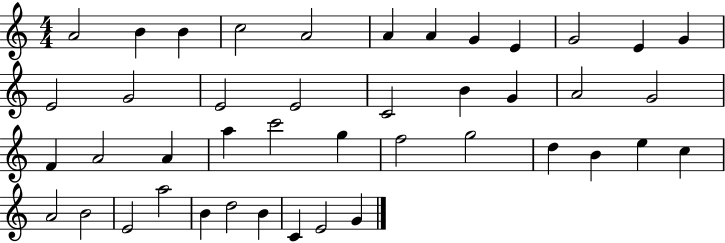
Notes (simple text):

A4/h B4/q B4/q C5/h A4/h A4/q A4/q G4/q E4/q G4/h E4/q G4/q E4/h G4/h E4/h E4/h C4/h B4/q G4/q A4/h G4/h F4/q A4/h A4/q A5/q C6/h G5/q F5/h G5/h D5/q B4/q E5/q C5/q A4/h B4/h E4/h A5/h B4/q D5/h B4/q C4/q E4/h G4/q